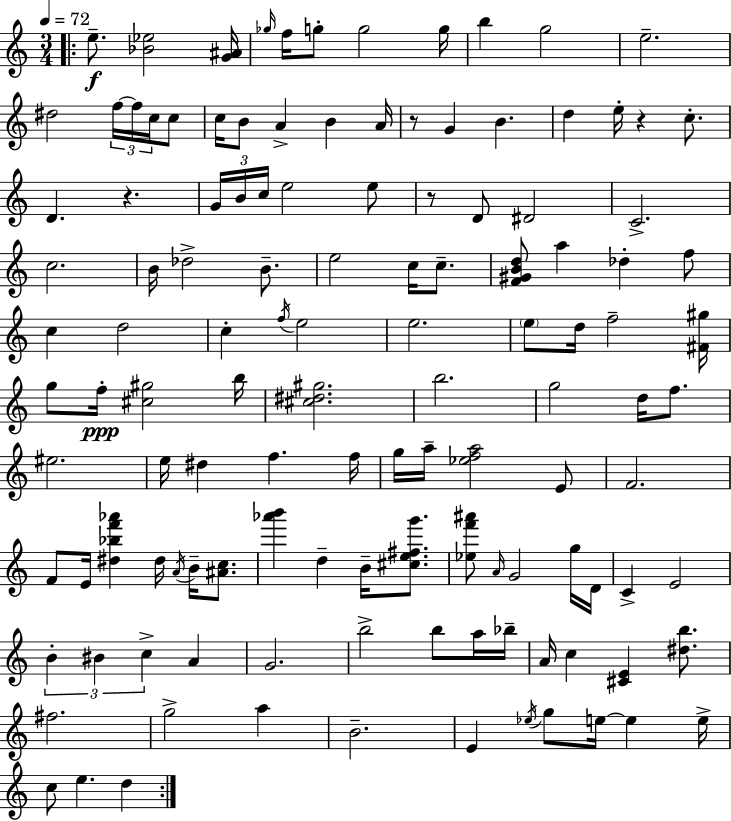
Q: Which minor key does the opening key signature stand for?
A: A minor